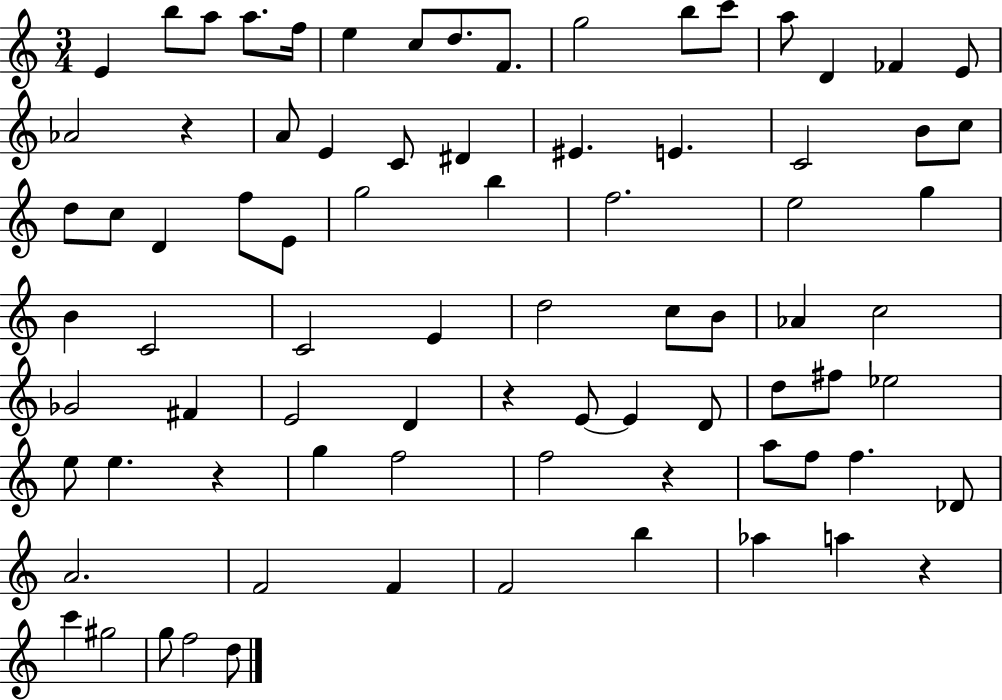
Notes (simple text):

E4/q B5/e A5/e A5/e. F5/s E5/q C5/e D5/e. F4/e. G5/h B5/e C6/e A5/e D4/q Fb4/q E4/e Ab4/h R/q A4/e E4/q C4/e D#4/q E#4/q. E4/q. C4/h B4/e C5/e D5/e C5/e D4/q F5/e E4/e G5/h B5/q F5/h. E5/h G5/q B4/q C4/h C4/h E4/q D5/h C5/e B4/e Ab4/q C5/h Gb4/h F#4/q E4/h D4/q R/q E4/e E4/q D4/e D5/e F#5/e Eb5/h E5/e E5/q. R/q G5/q F5/h F5/h R/q A5/e F5/e F5/q. Db4/e A4/h. F4/h F4/q F4/h B5/q Ab5/q A5/q R/q C6/q G#5/h G5/e F5/h D5/e